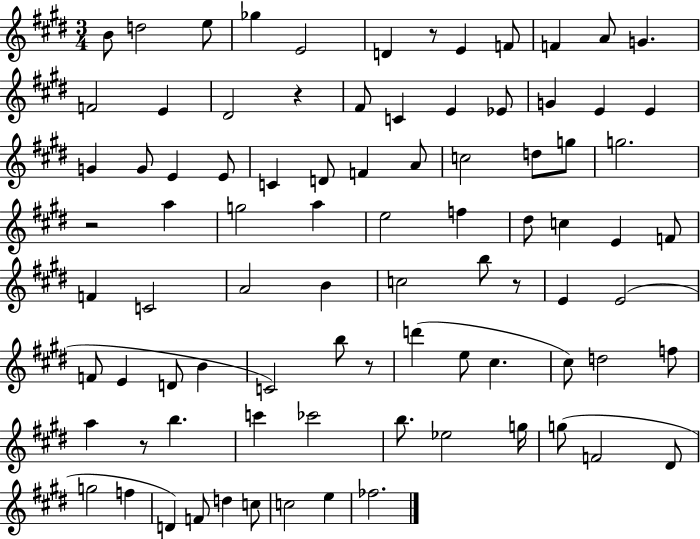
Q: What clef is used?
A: treble